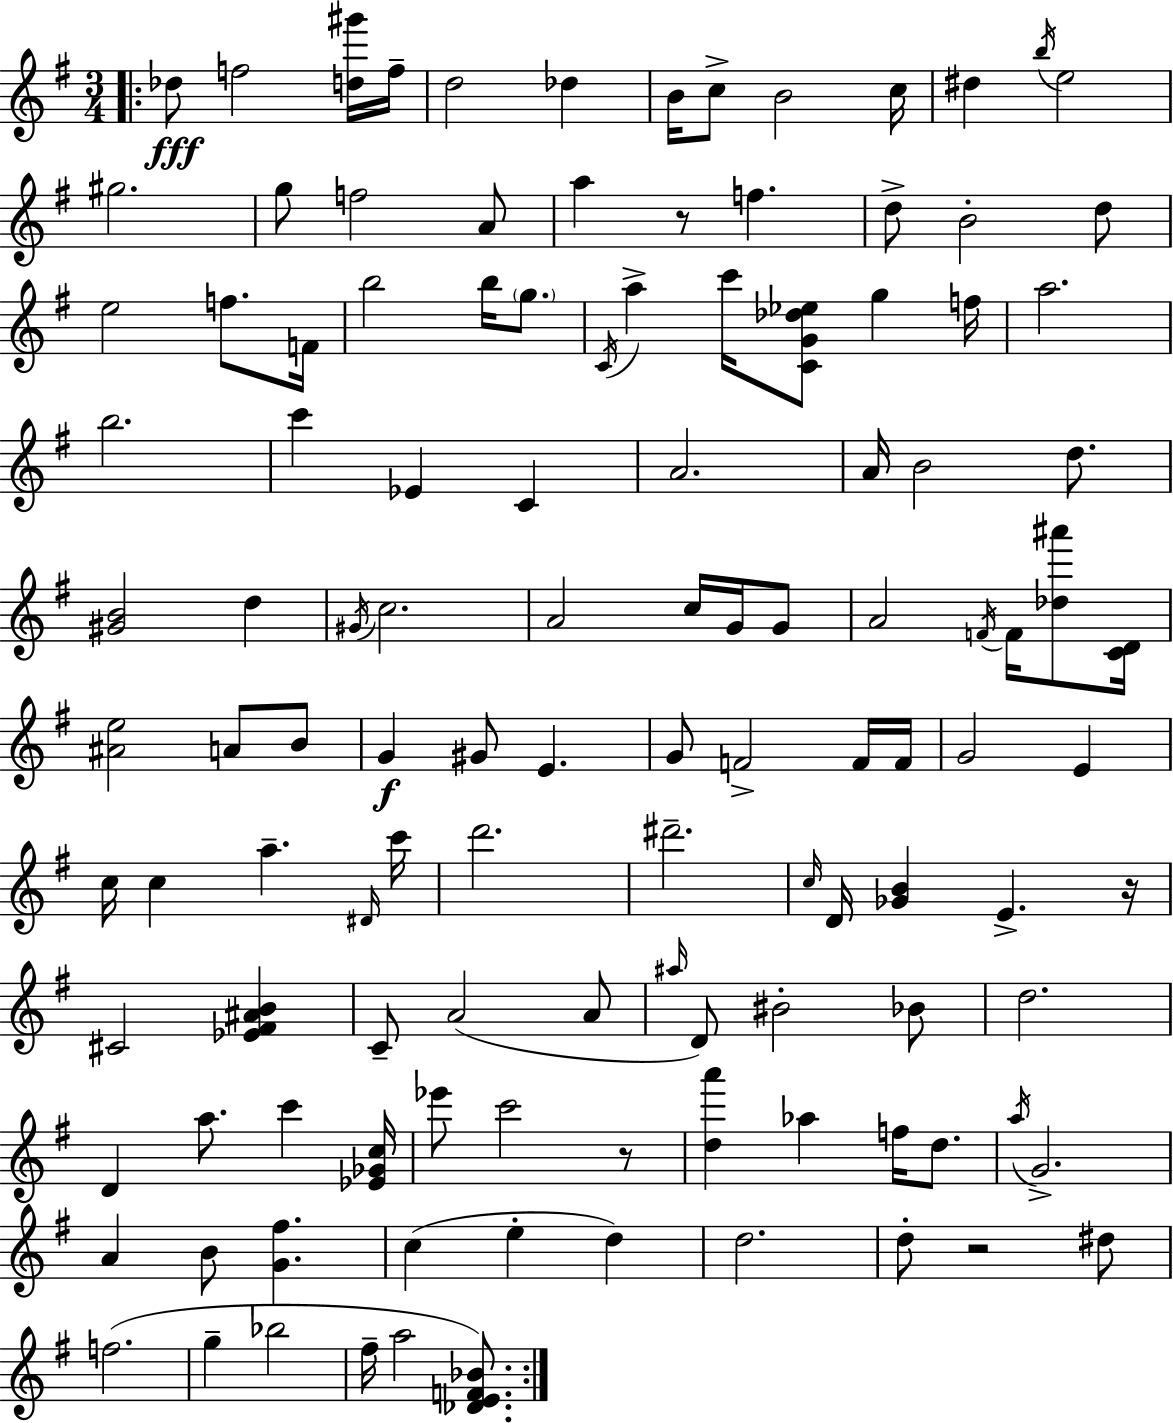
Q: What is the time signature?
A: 3/4